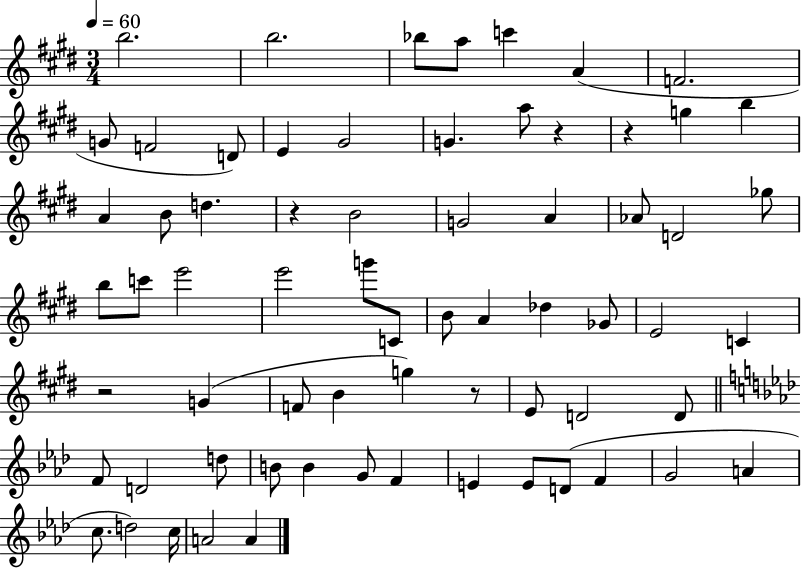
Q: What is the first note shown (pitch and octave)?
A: B5